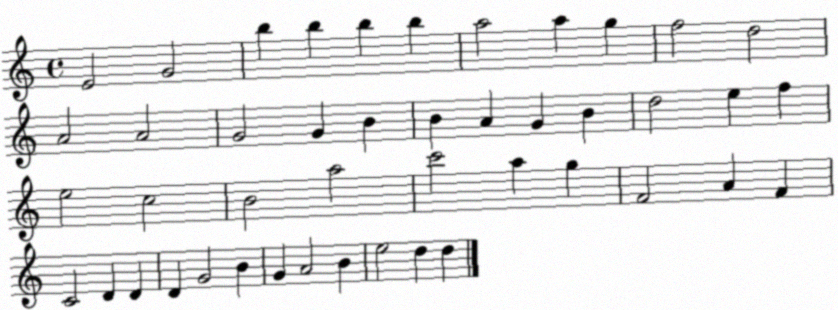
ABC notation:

X:1
T:
M:C
L:1/8
K:C
E4 G4 | b2 b2 b2 b2 | a4 a2 g2 | f4 d4 |
A4 A4 | G4 G2 B2 | B2 A2 G2 B2 | d4 e2 f2 |
e4 c4 | B4 a4 | c'4 a2 g2 | F4 A2 F2 |
C4 D2 D2 | D2 G4 B2 | G2 A4 B2 | e4 d2 d2 |]